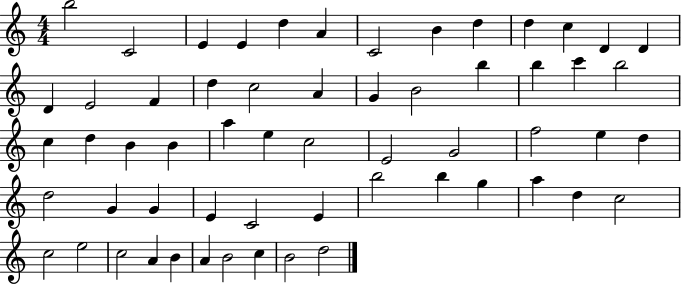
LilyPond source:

{
  \clef treble
  \numericTimeSignature
  \time 4/4
  \key c \major
  b''2 c'2 | e'4 e'4 d''4 a'4 | c'2 b'4 d''4 | d''4 c''4 d'4 d'4 | \break d'4 e'2 f'4 | d''4 c''2 a'4 | g'4 b'2 b''4 | b''4 c'''4 b''2 | \break c''4 d''4 b'4 b'4 | a''4 e''4 c''2 | e'2 g'2 | f''2 e''4 d''4 | \break d''2 g'4 g'4 | e'4 c'2 e'4 | b''2 b''4 g''4 | a''4 d''4 c''2 | \break c''2 e''2 | c''2 a'4 b'4 | a'4 b'2 c''4 | b'2 d''2 | \break \bar "|."
}